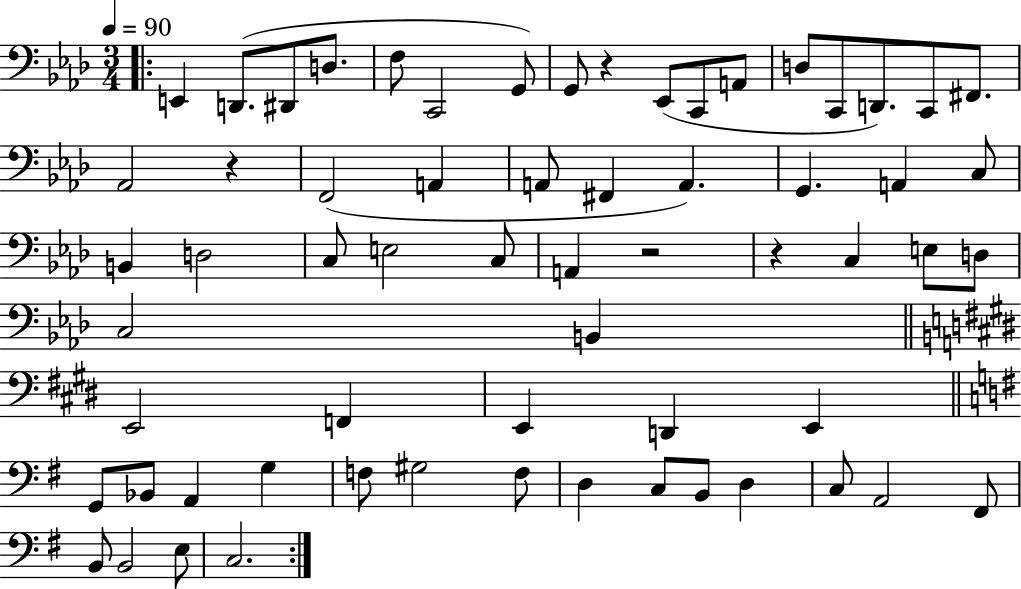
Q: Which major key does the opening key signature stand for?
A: Ab major